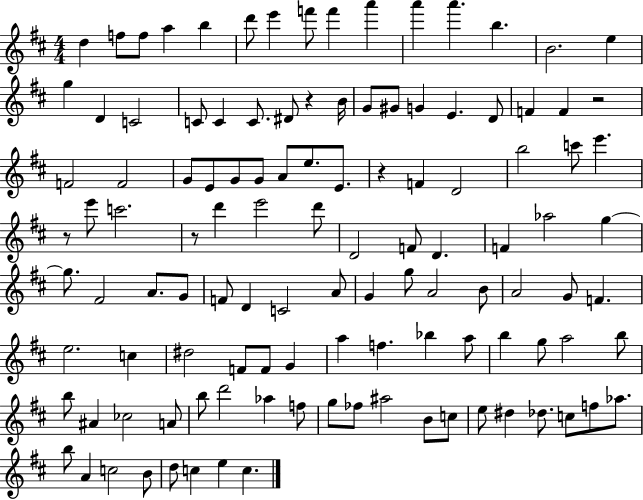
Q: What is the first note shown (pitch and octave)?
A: D5